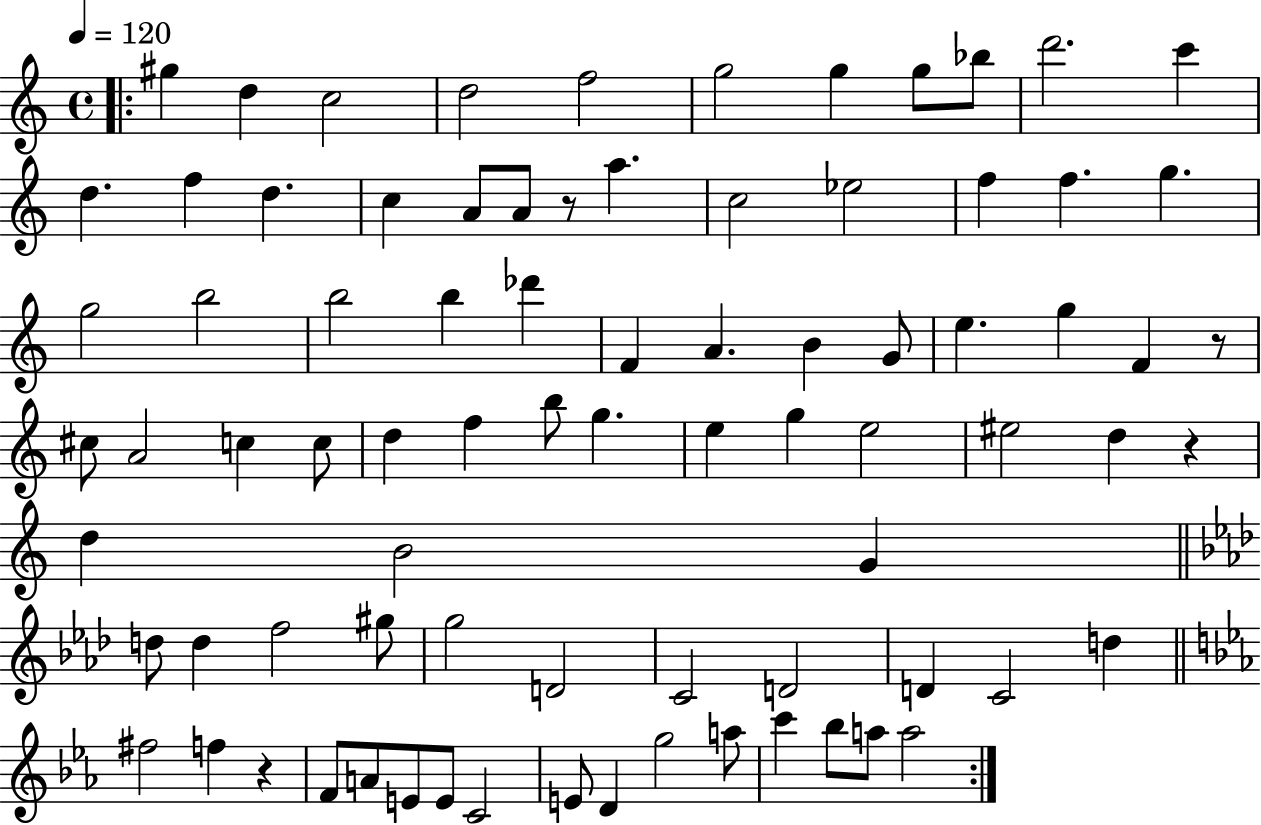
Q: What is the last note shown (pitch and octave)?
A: A5